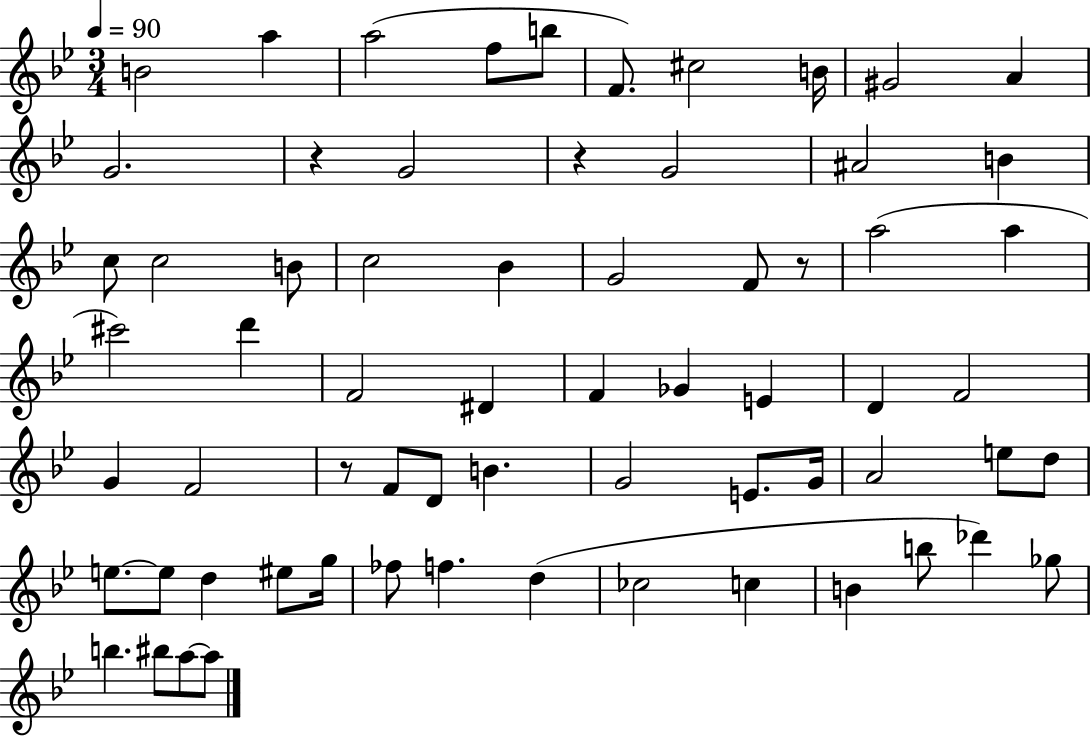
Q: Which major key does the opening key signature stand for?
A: Bb major